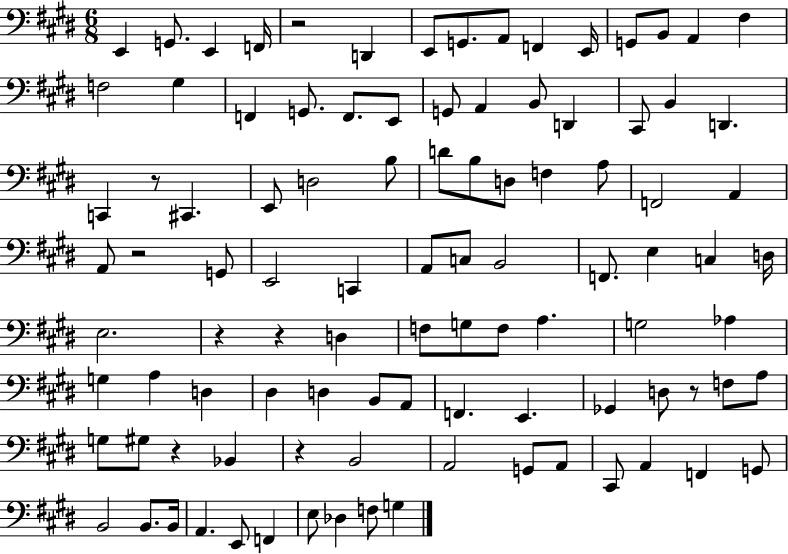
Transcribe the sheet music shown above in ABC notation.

X:1
T:
M:6/8
L:1/8
K:E clef=bass
E,,2 =G,,3/2 E,,2 =F,,/2 | z4 =D,,2 | E,, =G,,3/2 A,, =F,,2 E,,/2 | =G,, B,, A,,2 F,2 |
=F,4 G,2 | =F,,2 =G,,3/2 =F,,3/2 E,, | =G,, A,,2 B,, =D,,2 | C,, B,,2 =D,,3 |
=C,,2 z ^C,,3 | E,, =D,4 B, | =D B, =D, =F,2 A, | =F,,4 A,,2 |
A,, z4 =G,, | E,,4 =C,,2 | A,, =C, B,,4 | =F,,3/2 E,2 =C,2 =D,/2 |
E,6 | z2 z2 =D,2 | =F, =G, =F, A,3 | =G,4 _A,2 |
=G,2 A,2 =D,2 | D,2 =D,2 B,, A,, | =F,,3 E,,3 | _G,,2 =D, z =F, A, |
=G, ^G, z2 _B,,2 | z2 B,,4 | A,,4 =G,, A,, | C,, A,,2 =F,,2 =G,, |
B,,4 B,,3/2 B,,/2 | A,,3 E,, =F,,2 | E, _D,2 =F, =G,2 |]